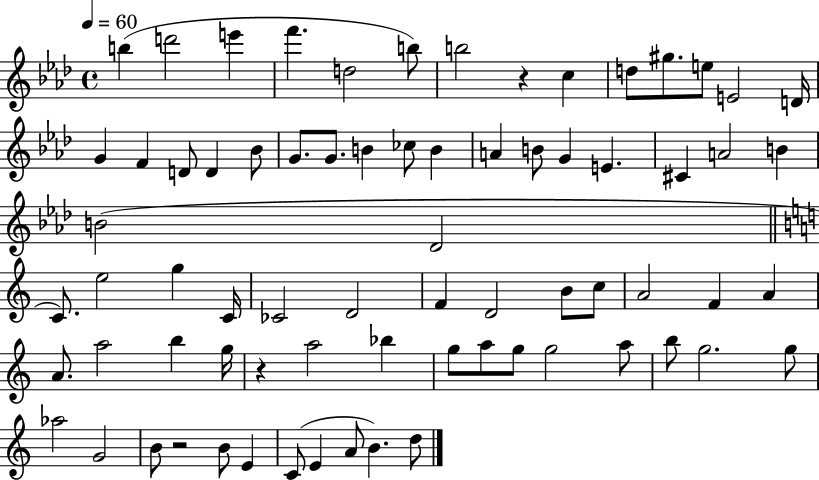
B5/q D6/h E6/q F6/q. D5/h B5/e B5/h R/q C5/q D5/e G#5/e. E5/e E4/h D4/s G4/q F4/q D4/e D4/q Bb4/e G4/e. G4/e. B4/q Cb5/e B4/q A4/q B4/e G4/q E4/q. C#4/q A4/h B4/q B4/h Db4/h C4/e. E5/h G5/q C4/s Cb4/h D4/h F4/q D4/h B4/e C5/e A4/h F4/q A4/q A4/e. A5/h B5/q G5/s R/q A5/h Bb5/q G5/e A5/e G5/e G5/h A5/e B5/e G5/h. G5/e Ab5/h G4/h B4/e R/h B4/e E4/q C4/e E4/q A4/e B4/q. D5/e